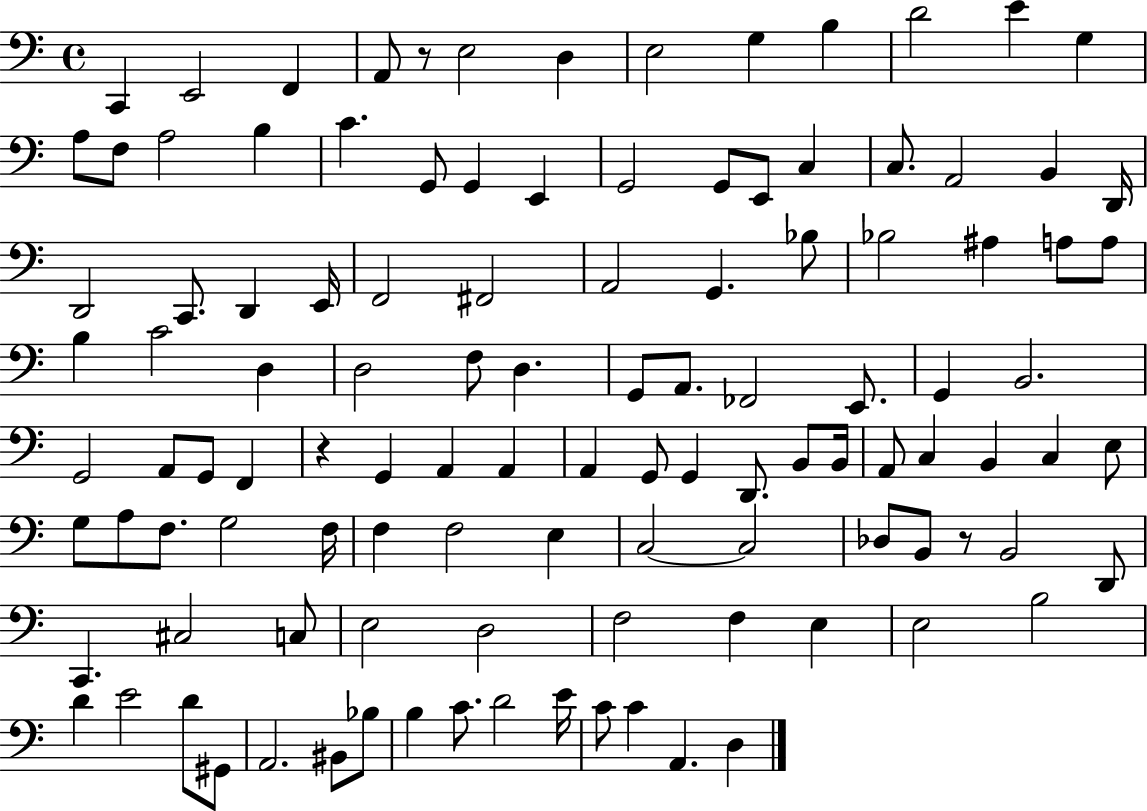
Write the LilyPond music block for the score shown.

{
  \clef bass
  \time 4/4
  \defaultTimeSignature
  \key c \major
  c,4 e,2 f,4 | a,8 r8 e2 d4 | e2 g4 b4 | d'2 e'4 g4 | \break a8 f8 a2 b4 | c'4. g,8 g,4 e,4 | g,2 g,8 e,8 c4 | c8. a,2 b,4 d,16 | \break d,2 c,8. d,4 e,16 | f,2 fis,2 | a,2 g,4. bes8 | bes2 ais4 a8 a8 | \break b4 c'2 d4 | d2 f8 d4. | g,8 a,8. fes,2 e,8. | g,4 b,2. | \break g,2 a,8 g,8 f,4 | r4 g,4 a,4 a,4 | a,4 g,8 g,4 d,8. b,8 b,16 | a,8 c4 b,4 c4 e8 | \break g8 a8 f8. g2 f16 | f4 f2 e4 | c2~ c2 | des8 b,8 r8 b,2 d,8 | \break c,4. cis2 c8 | e2 d2 | f2 f4 e4 | e2 b2 | \break d'4 e'2 d'8 gis,8 | a,2. bis,8 bes8 | b4 c'8. d'2 e'16 | c'8 c'4 a,4. d4 | \break \bar "|."
}